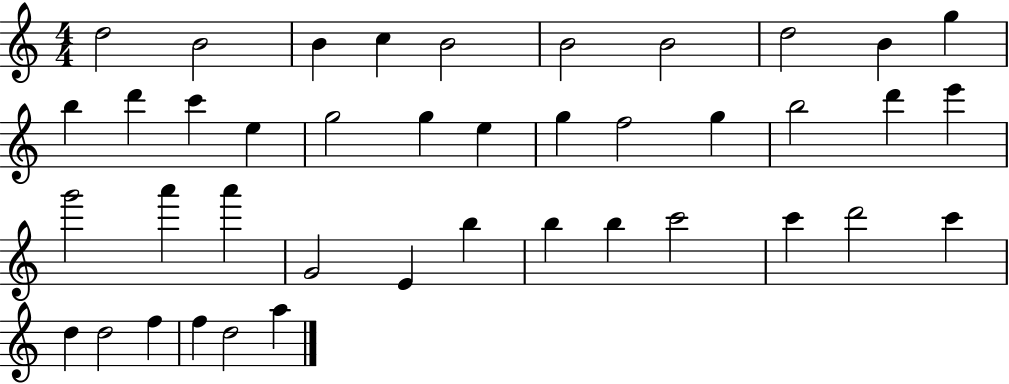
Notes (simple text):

D5/h B4/h B4/q C5/q B4/h B4/h B4/h D5/h B4/q G5/q B5/q D6/q C6/q E5/q G5/h G5/q E5/q G5/q F5/h G5/q B5/h D6/q E6/q G6/h A6/q A6/q G4/h E4/q B5/q B5/q B5/q C6/h C6/q D6/h C6/q D5/q D5/h F5/q F5/q D5/h A5/q